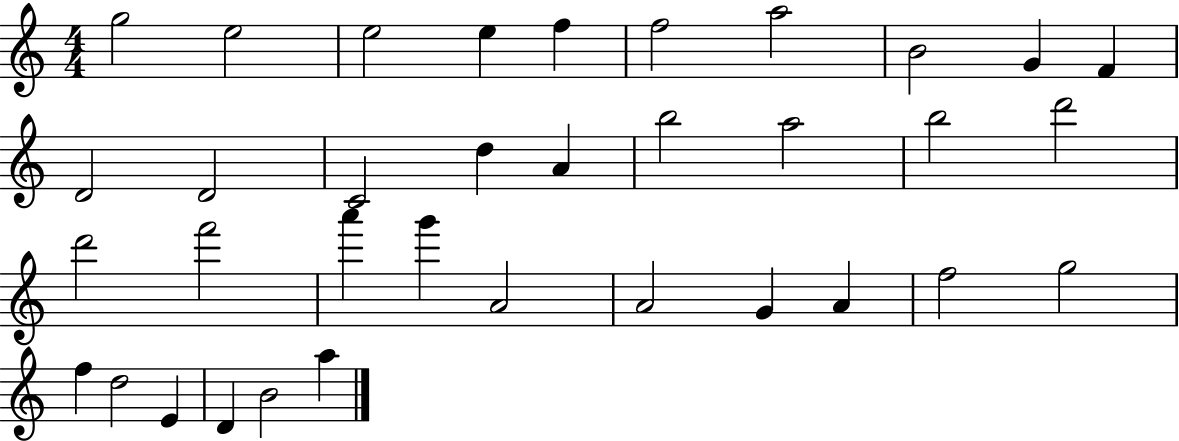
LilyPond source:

{
  \clef treble
  \numericTimeSignature
  \time 4/4
  \key c \major
  g''2 e''2 | e''2 e''4 f''4 | f''2 a''2 | b'2 g'4 f'4 | \break d'2 d'2 | c'2 d''4 a'4 | b''2 a''2 | b''2 d'''2 | \break d'''2 f'''2 | a'''4 g'''4 a'2 | a'2 g'4 a'4 | f''2 g''2 | \break f''4 d''2 e'4 | d'4 b'2 a''4 | \bar "|."
}